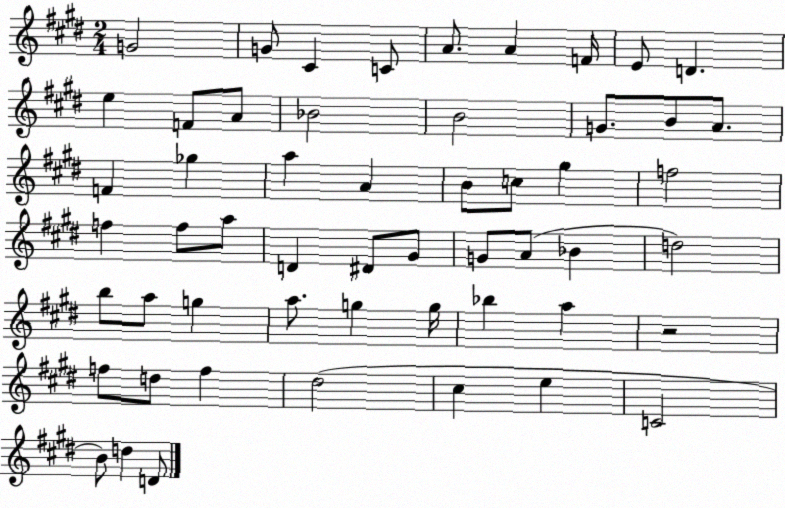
X:1
T:
M:2/4
L:1/8
K:E
=G4 | =G C2 =C | A3/2 A2 =F/2 | E =D3 |
e2 =F A | _B4 | B4 | =G3/2 B A3/2 |
=F2 _g2 | a2 A2 | B =c g2 | =f4 |
=f2 =f a | =D2 ^D G | =G (A _B2 | =d4) |
b a =g2 | a3/2 =g2 =g/2 | _b2 a2 | z4 |
=f =d =f2 | (d4 | c2 e2 | =C4 |
B) =d2 =D |]